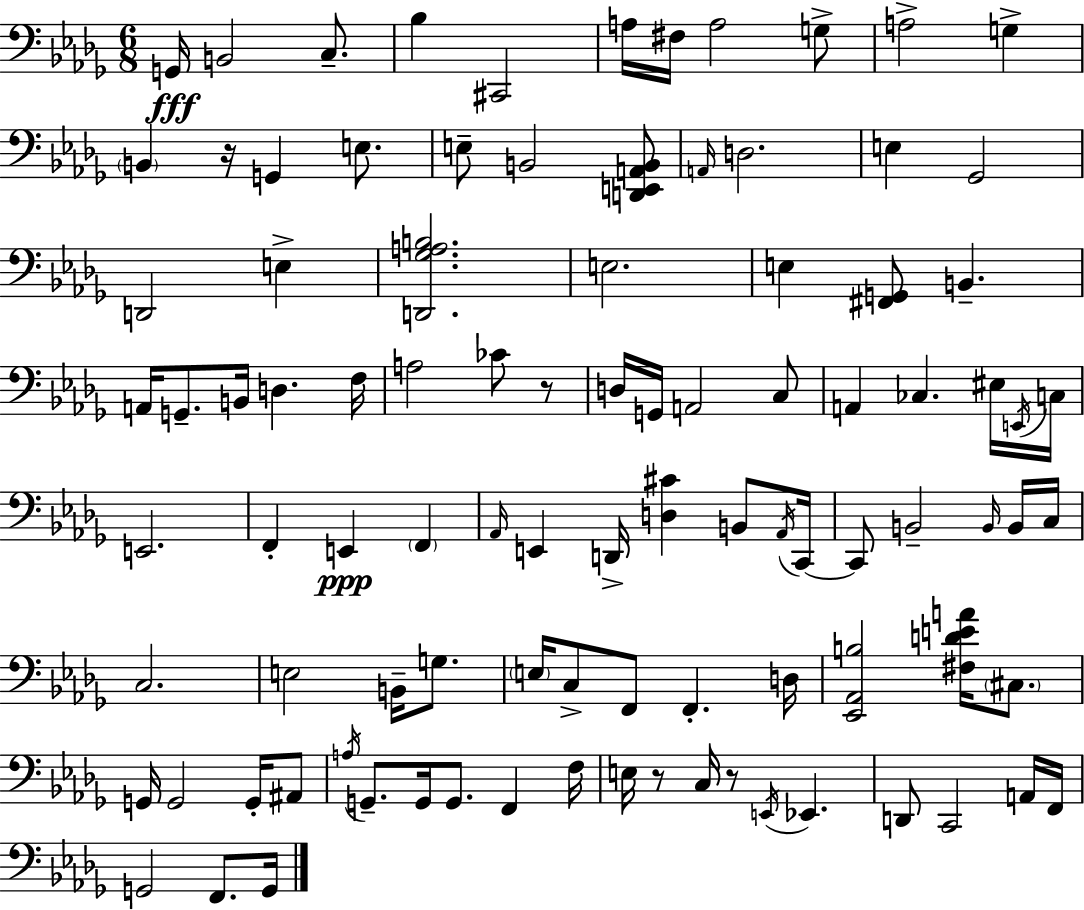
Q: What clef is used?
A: bass